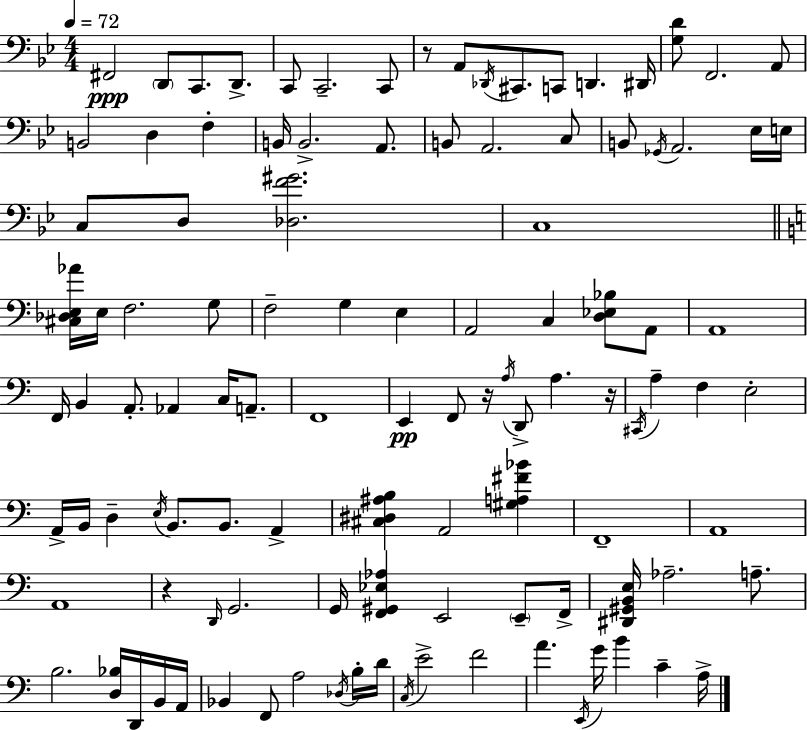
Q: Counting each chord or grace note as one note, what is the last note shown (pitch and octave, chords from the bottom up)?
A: A3